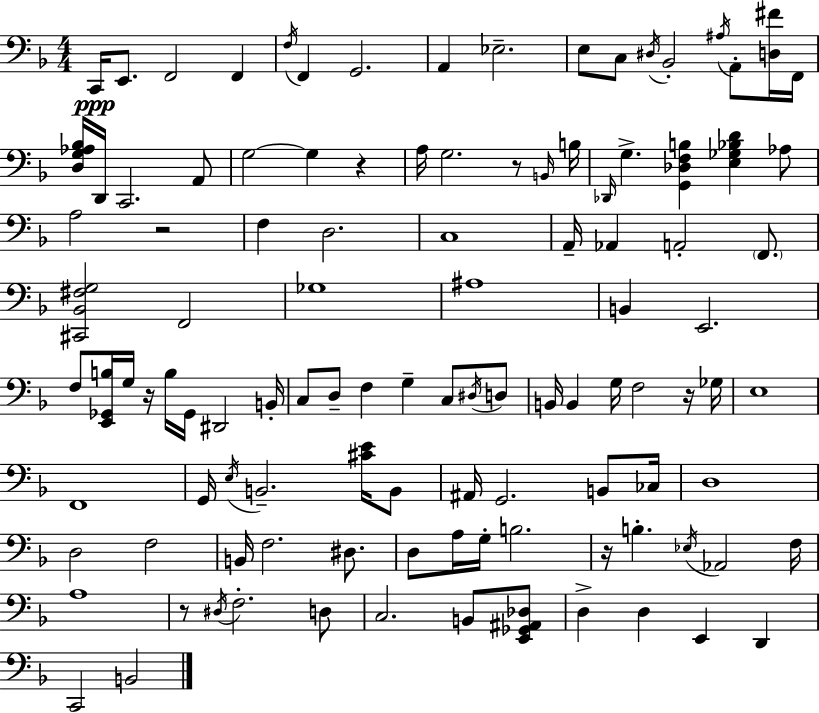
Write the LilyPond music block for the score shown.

{
  \clef bass
  \numericTimeSignature
  \time 4/4
  \key f \major
  c,16\ppp e,8. f,2 f,4 | \acciaccatura { f16 } f,4 g,2. | a,4 ees2.-- | e8 c8 \acciaccatura { dis16 } bes,2-. \acciaccatura { ais16 } a,8-. <d fis'>16 f,16 | \break <d g aes bes>16 d,16 c,2. a,8 | g2~ g4 r4 | a16 g2. r8 \grace { b,16 } b16 | \grace { des,16 } g4.-> <g, des f b>4 <e ges bes d'>4 aes8 | \break a2 r2 | f4 d2. | c1 | a,16-- aes,4 a,2-. \parenthesize f,8. | \break <cis, bes, fis g>2 f,2 | ges1 | ais1 | b,4 e,2. | \break f8 <e, ges, b>16 g16 r16 b16 ges,16 dis,2 b,16-. | c8 d8-- f4 g4-- c8 \acciaccatura { dis16 } d8 | b,16 b,4 g16 f2 r16 ges16 | e1 | \break f,1 | g,16 \acciaccatura { e16 } b,2.-- <cis' e'>16 b,8 | ais,16 g,2. b,8 ces16 | d1 | \break d2 f2 | b,16 f2. dis8. | d8 a16 g16-. b2. | r16 b4.-. \acciaccatura { ees16 } aes,2 f16 | \break a1 | r8 \acciaccatura { dis16 } f2.-. d8 | c2. b,8 <e, ges, ais, des>8 | d4-> d4 e,4 d,4 | \break c,2 b,2 | \bar "|."
}